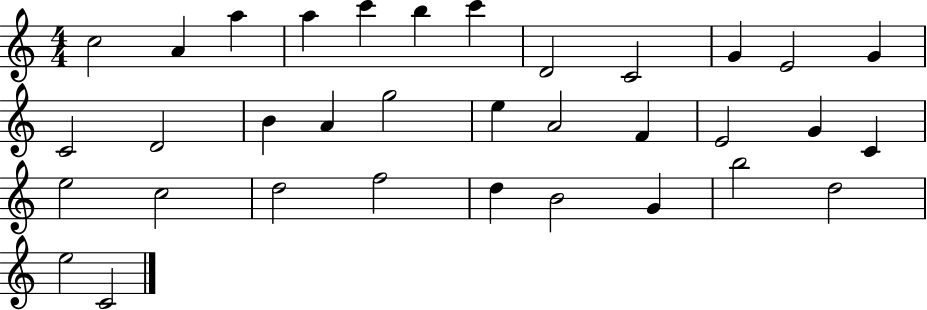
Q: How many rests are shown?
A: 0